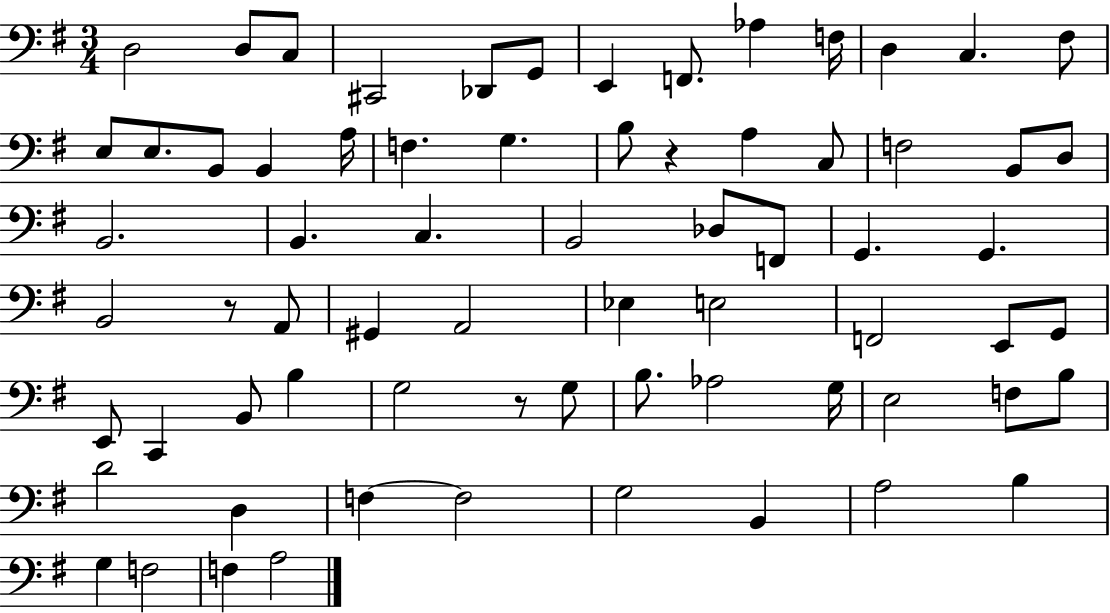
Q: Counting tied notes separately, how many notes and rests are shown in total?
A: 70